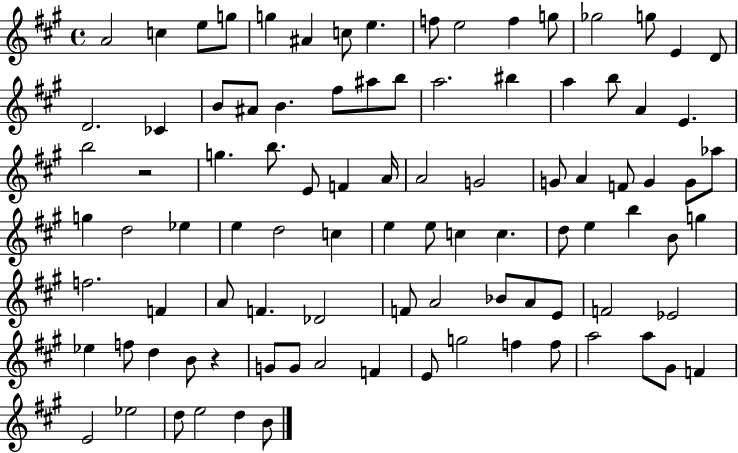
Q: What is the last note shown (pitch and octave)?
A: B4